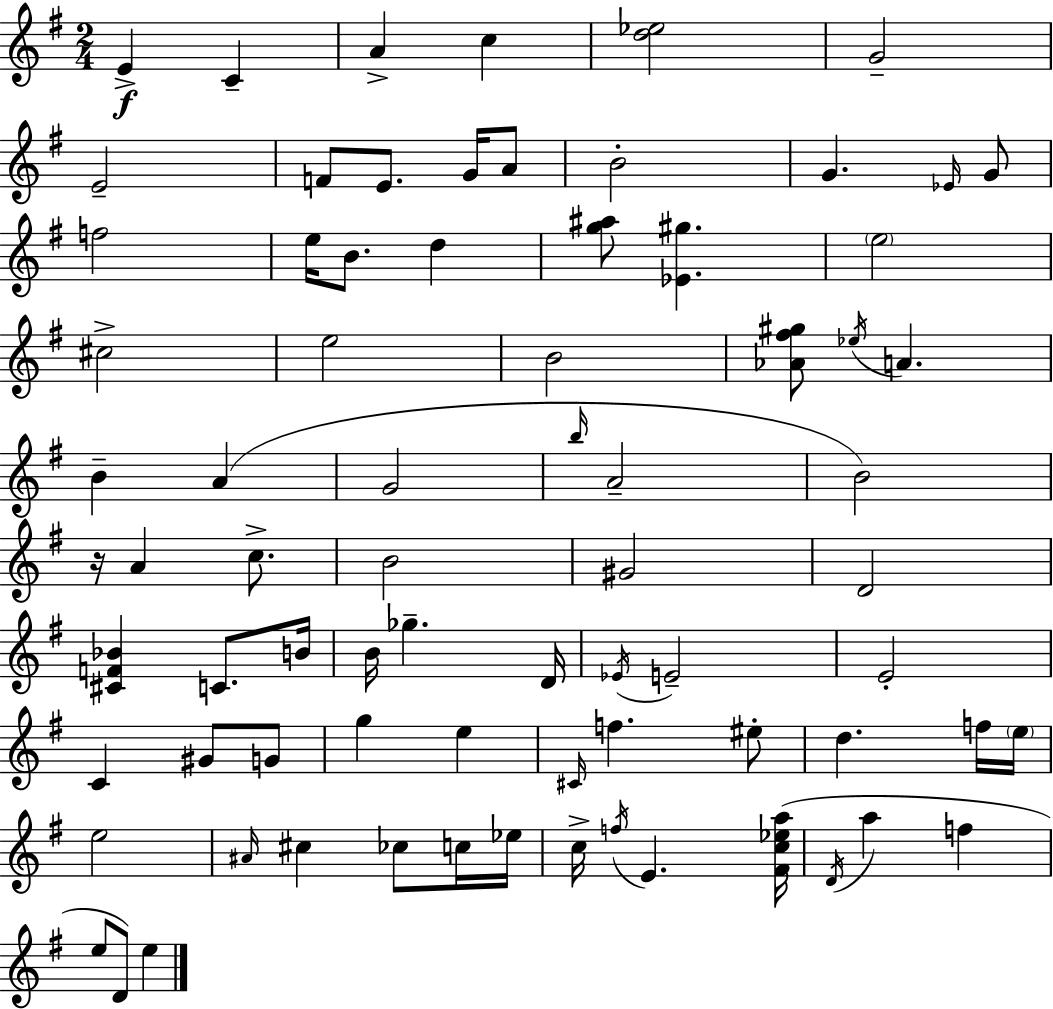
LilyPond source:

{
  \clef treble
  \numericTimeSignature
  \time 2/4
  \key g \major
  e'4->\f c'4-- | a'4-> c''4 | <d'' ees''>2 | g'2-- | \break e'2-- | f'8 e'8. g'16 a'8 | b'2-. | g'4. \grace { ees'16 } g'8 | \break f''2 | e''16 b'8. d''4 | <g'' ais''>8 <ees' gis''>4. | \parenthesize e''2 | \break cis''2-> | e''2 | b'2 | <aes' fis'' gis''>8 \acciaccatura { ees''16 } a'4. | \break b'4-- a'4( | g'2 | \grace { b''16 } a'2-- | b'2) | \break r16 a'4 c''8.-> | b'2 | gis'2 | d'2 | \break <cis' f' bes'>4 c'8. b'16 | b'16 ges''4.-- d'16 | \acciaccatura { ees'16 } e'2-- | e'2-. | \break c'4 gis'8 g'8 | g''4 e''4 | \grace { cis'16 } f''4. eis''8-. | d''4. f''16 \parenthesize e''16 | \break e''2 | \grace { ais'16 } cis''4 ces''8 c''16 ees''16 | c''16-> \acciaccatura { f''16 } e'4. <fis' c'' ees'' a''>16( | \acciaccatura { d'16 } a''4 f''4 | \break e''8 d'8) e''4 | \bar "|."
}